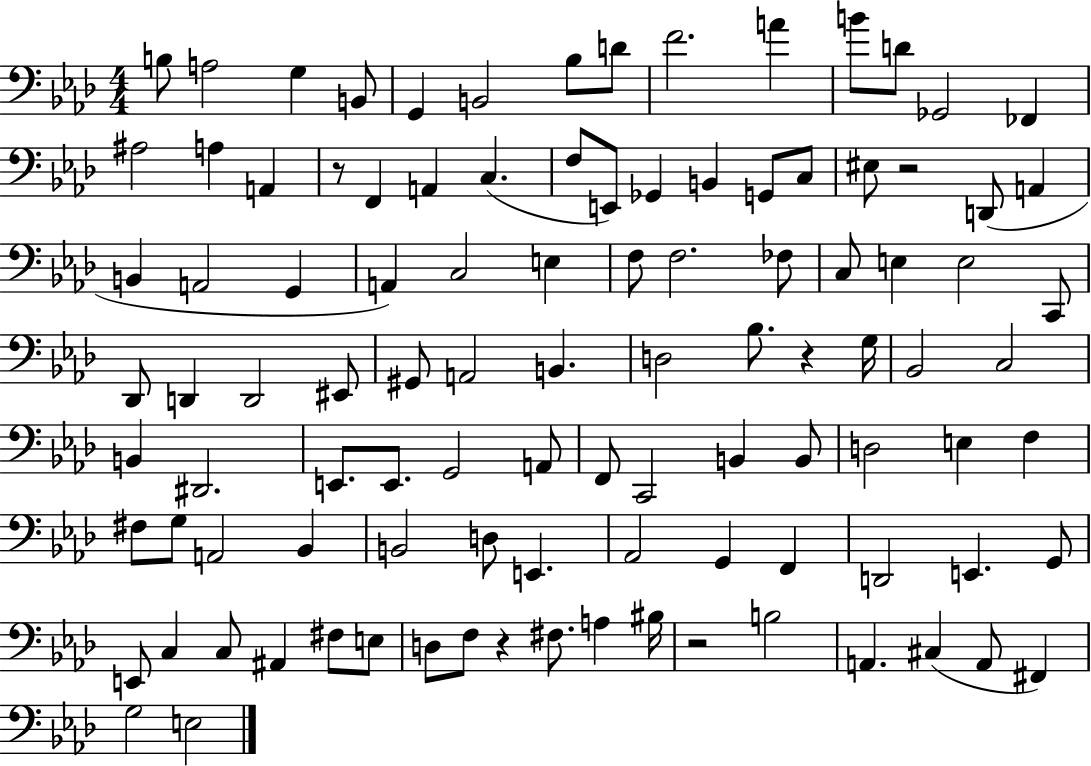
X:1
T:
M:4/4
L:1/8
K:Ab clef=bass
=B, =A,4 G,2 =B,, | G,,2 =B,,4 _B, =D | F6 =A2 | =B =D _G,,4 _F,,2 |
^A,4 =A,2 =A,,2 | z F,,2 =A,,2 (C,3 | F, =E,,) _G,,2 =B,,2 =G,, C, | ^E, z4 (=D,, =A,,2 |
=B,,2 =A,,4 G,,2 | =A,,2) C,4 =E,2 | F, F,6 _F, | C, =E,2 =E,4 C,, |
D,, =D,,2 =D,,4 ^E,, | ^G,, =A,,4 =B,,3 | =D,4 B,3/2 z2 G,/2 | B,,4 C,4 |
=B,,2 ^D,,6 | =E,,3/2 =E,,3/2 G,,4 =A,, | F,, C,,4 =B,,2 =B,, | =D,4 =E,2 F,2 |
^F, G, =A,,4 B,,2 | =B,,4 =D, =E,,3 | A,,4 G,,2 F,,2 | =D,,4 =E,,3 G,, |
=E,, C,2 C, ^A,,2 ^F, =E, | =D, F, z2 ^F,3/2 =A,2 ^B,/2 | z4 =B,4 | =A,,3 (^C,2 =A,, ^F,,2) |
G,4 =E,4 |]